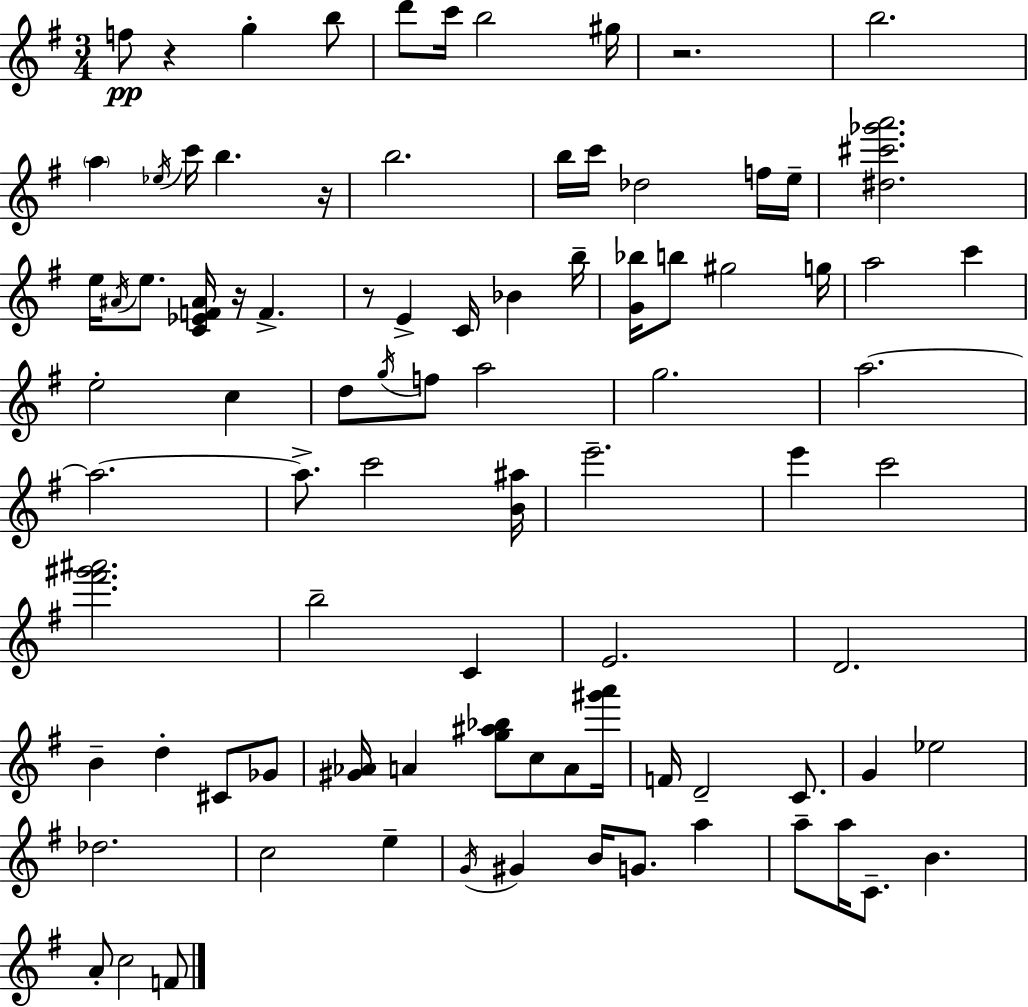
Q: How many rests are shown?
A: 5